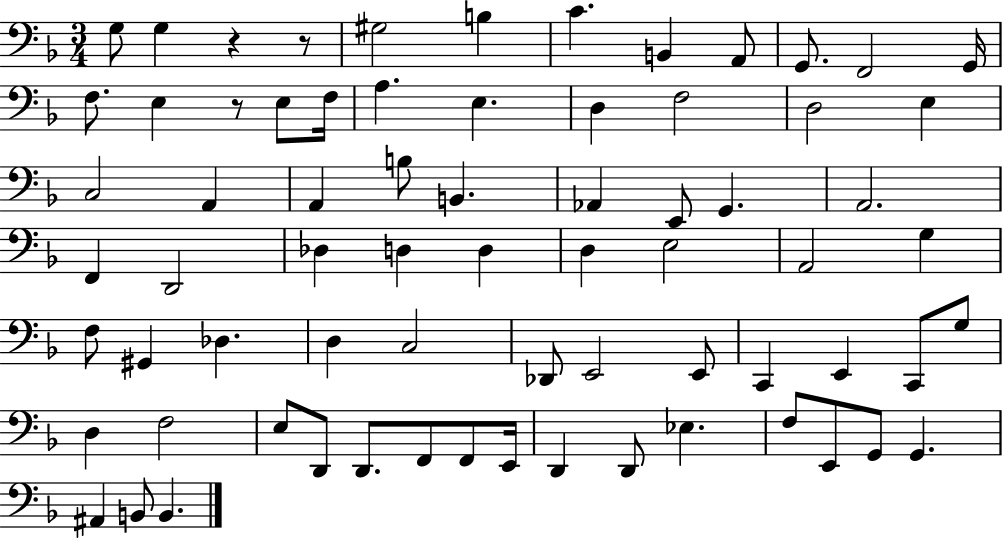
G3/e G3/q R/q R/e G#3/h B3/q C4/q. B2/q A2/e G2/e. F2/h G2/s F3/e. E3/q R/e E3/e F3/s A3/q. E3/q. D3/q F3/h D3/h E3/q C3/h A2/q A2/q B3/e B2/q. Ab2/q E2/e G2/q. A2/h. F2/q D2/h Db3/q D3/q D3/q D3/q E3/h A2/h G3/q F3/e G#2/q Db3/q. D3/q C3/h Db2/e E2/h E2/e C2/q E2/q C2/e G3/e D3/q F3/h E3/e D2/e D2/e. F2/e F2/e E2/s D2/q D2/e Eb3/q. F3/e E2/e G2/e G2/q. A#2/q B2/e B2/q.